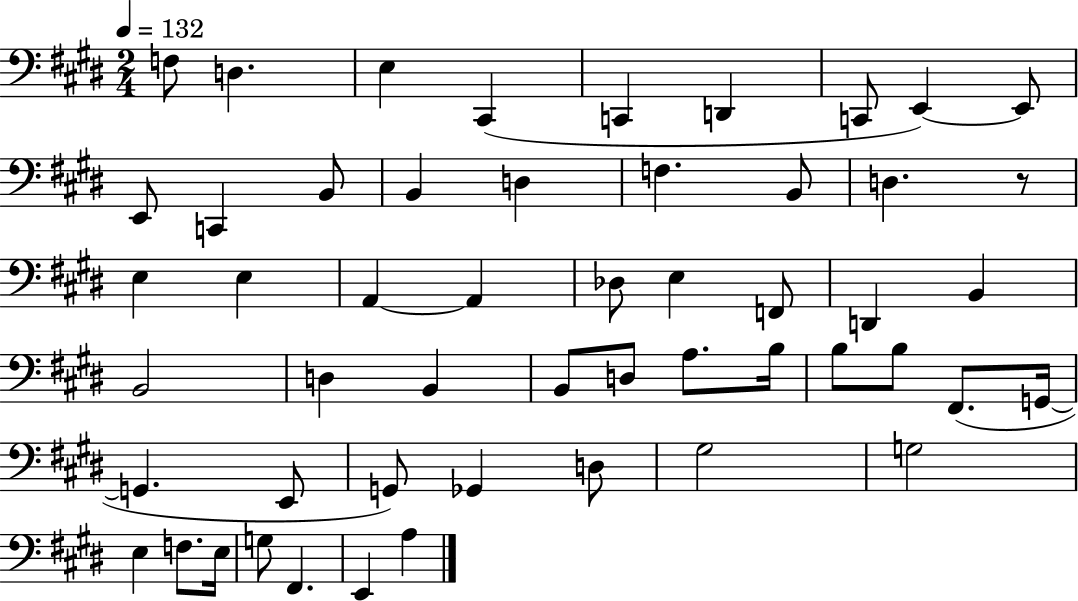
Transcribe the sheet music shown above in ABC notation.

X:1
T:
M:2/4
L:1/8
Q:1/4=132
K:E clef=bass
=F, =D,3 | E,2 (C,,2 | =C,,2 =D,,2 | =C,, E,,2-) E,, |
E,, =C,,2 B,, | B,,2 =D,2 | =F,3 B,, | =D,3 z |
E,2 E,2 | A,,2- A,,2 | _D, E,2 =F,, | =D,,2 B,,2 |
B,,4 | =D,2 B,,2 | B,, =D, A,3/2 B,/2 | B, B, (F,,3/2 =G,,/2- |
=G,,3 E,, | =G,,) _G,,2 =D, | G,4 | =G,4 |
E,2 =F,3/2 E,/2 | =G, F,,3 | E,,2 A,2 |]